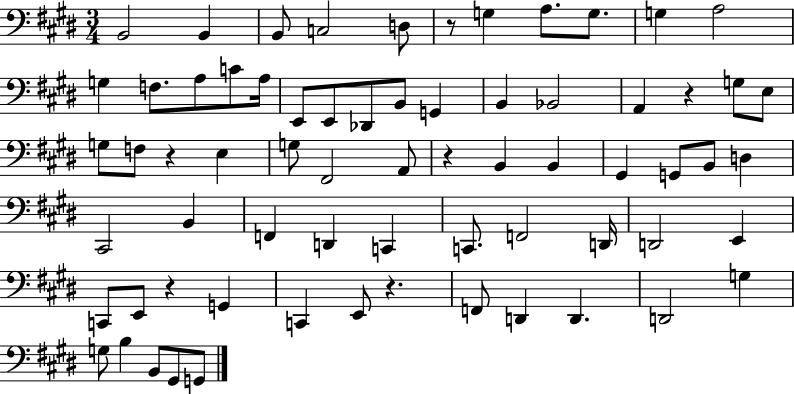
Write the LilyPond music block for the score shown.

{
  \clef bass
  \numericTimeSignature
  \time 3/4
  \key e \major
  b,2 b,4 | b,8 c2 d8 | r8 g4 a8. g8. | g4 a2 | \break g4 f8. a8 c'8 a16 | e,8 e,8 des,8 b,8 g,4 | b,4 bes,2 | a,4 r4 g8 e8 | \break g8 f8 r4 e4 | g8 fis,2 a,8 | r4 b,4 b,4 | gis,4 g,8 b,8 d4 | \break cis,2 b,4 | f,4 d,4 c,4 | c,8. f,2 d,16 | d,2 e,4 | \break c,8 e,8 r4 g,4 | c,4 e,8 r4. | f,8 d,4 d,4. | d,2 g4 | \break g8 b4 b,8 gis,8 g,8 | \bar "|."
}